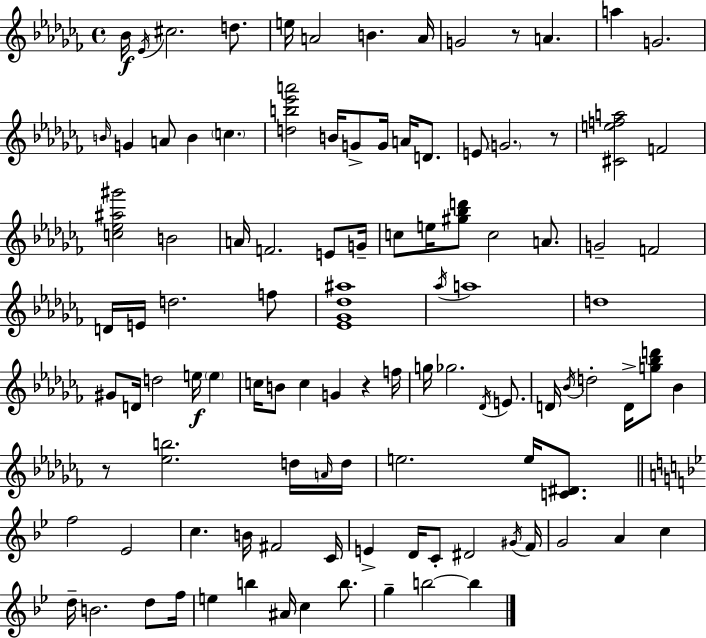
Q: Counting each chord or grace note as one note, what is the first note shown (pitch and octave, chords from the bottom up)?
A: Bb4